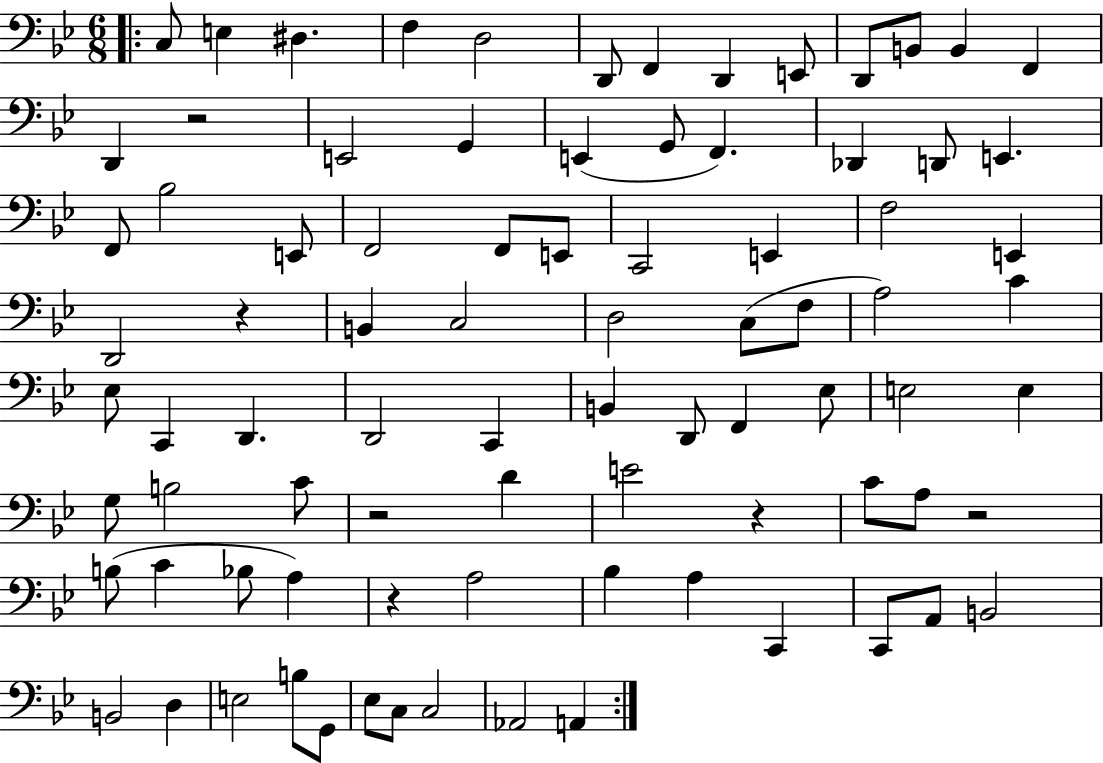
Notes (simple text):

C3/e E3/q D#3/q. F3/q D3/h D2/e F2/q D2/q E2/e D2/e B2/e B2/q F2/q D2/q R/h E2/h G2/q E2/q G2/e F2/q. Db2/q D2/e E2/q. F2/e Bb3/h E2/e F2/h F2/e E2/e C2/h E2/q F3/h E2/q D2/h R/q B2/q C3/h D3/h C3/e F3/e A3/h C4/q Eb3/e C2/q D2/q. D2/h C2/q B2/q D2/e F2/q Eb3/e E3/h E3/q G3/e B3/h C4/e R/h D4/q E4/h R/q C4/e A3/e R/h B3/e C4/q Bb3/e A3/q R/q A3/h Bb3/q A3/q C2/q C2/e A2/e B2/h B2/h D3/q E3/h B3/e G2/e Eb3/e C3/e C3/h Ab2/h A2/q